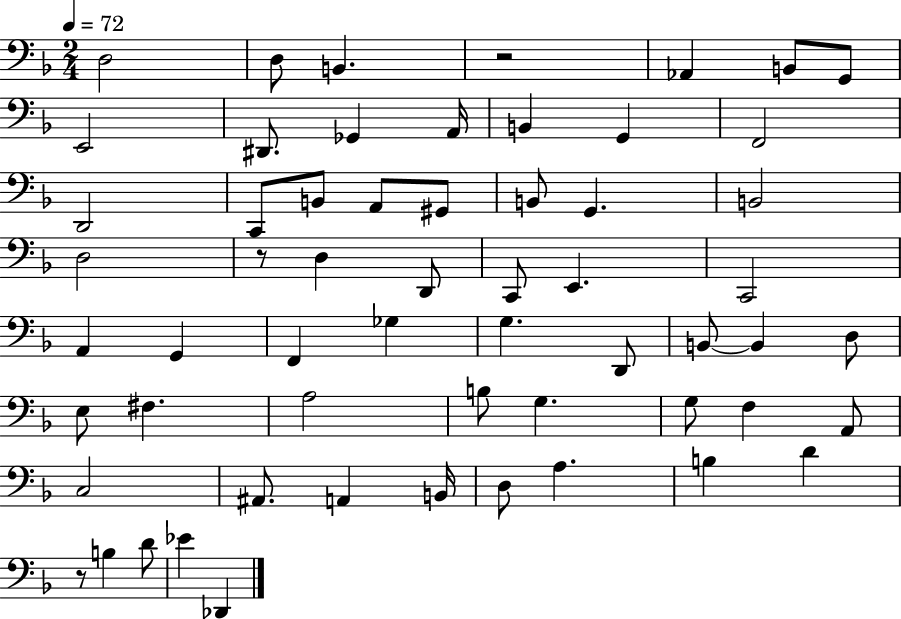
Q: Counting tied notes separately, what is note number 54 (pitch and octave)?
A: D4